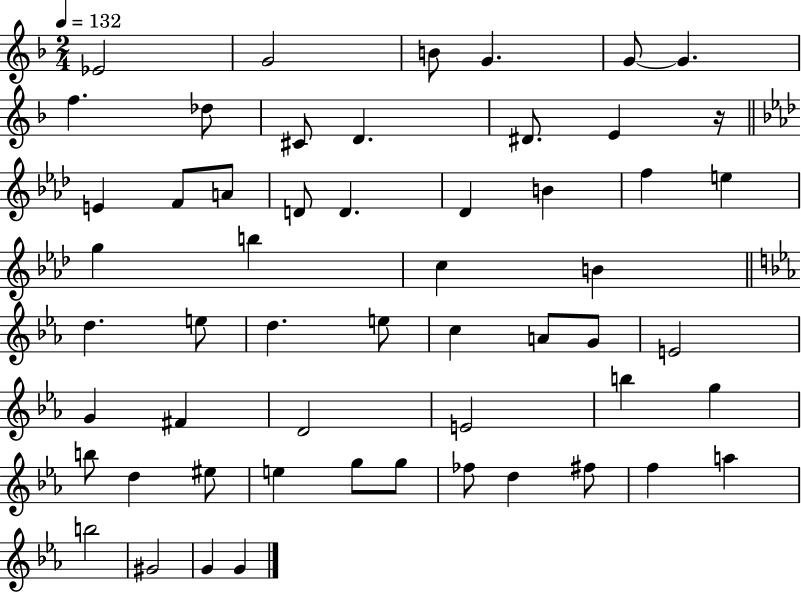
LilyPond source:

{
  \clef treble
  \numericTimeSignature
  \time 2/4
  \key f \major
  \tempo 4 = 132
  ees'2 | g'2 | b'8 g'4. | g'8~ g'4. | \break f''4. des''8 | cis'8 d'4. | dis'8. e'4 r16 | \bar "||" \break \key aes \major e'4 f'8 a'8 | d'8 d'4. | des'4 b'4 | f''4 e''4 | \break g''4 b''4 | c''4 b'4 | \bar "||" \break \key ees \major d''4. e''8 | d''4. e''8 | c''4 a'8 g'8 | e'2 | \break g'4 fis'4 | d'2 | e'2 | b''4 g''4 | \break b''8 d''4 eis''8 | e''4 g''8 g''8 | fes''8 d''4 fis''8 | f''4 a''4 | \break b''2 | gis'2 | g'4 g'4 | \bar "|."
}